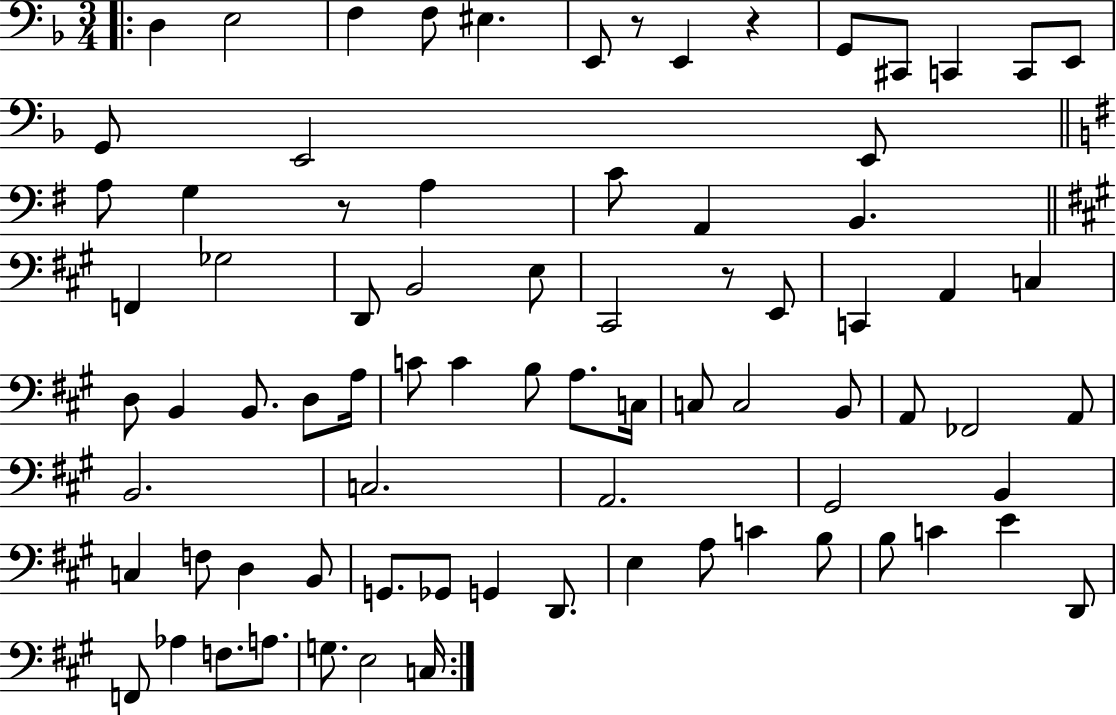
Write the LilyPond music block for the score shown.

{
  \clef bass
  \numericTimeSignature
  \time 3/4
  \key f \major
  \repeat volta 2 { \bar ".|:" d4 e2 | f4 f8 eis4. | e,8 r8 e,4 r4 | g,8 cis,8 c,4 c,8 e,8 | \break g,8 e,2 e,8 | \bar "||" \break \key g \major a8 g4 r8 a4 | c'8 a,4 b,4. | \bar "||" \break \key a \major f,4 ges2 | d,8 b,2 e8 | cis,2 r8 e,8 | c,4 a,4 c4 | \break d8 b,4 b,8. d8 a16 | c'8 c'4 b8 a8. c16 | c8 c2 b,8 | a,8 fes,2 a,8 | \break b,2. | c2. | a,2. | gis,2 b,4 | \break c4 f8 d4 b,8 | g,8. ges,8 g,4 d,8. | e4 a8 c'4 b8 | b8 c'4 e'4 d,8 | \break f,8 aes4 f8. a8. | g8. e2 c16 | }
}